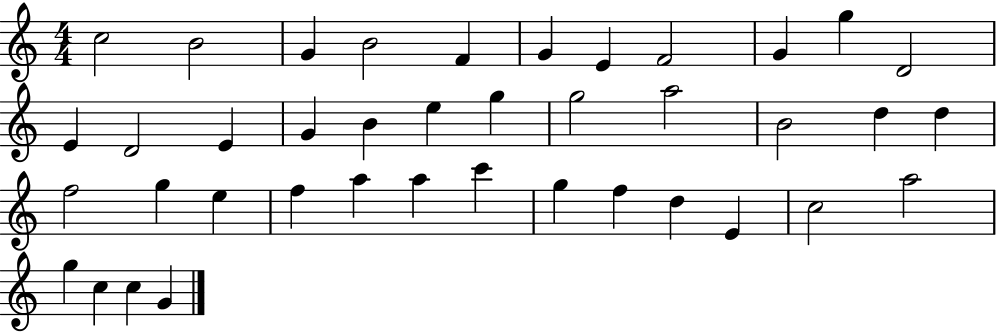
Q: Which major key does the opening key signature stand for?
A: C major